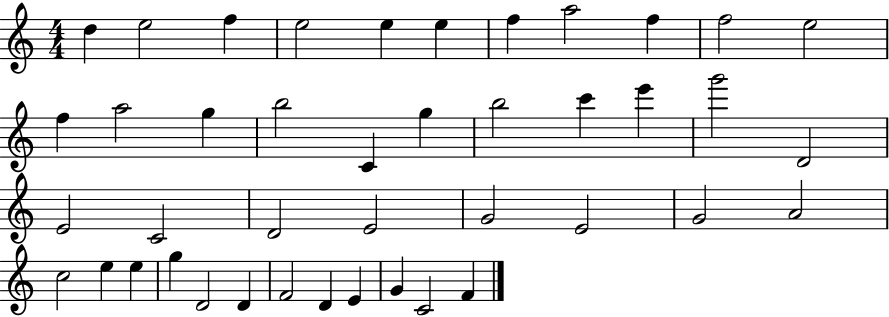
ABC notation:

X:1
T:
M:4/4
L:1/8
K:C
d2 e4 f2 | e4 e2 e2 | f2 a4 f2 | f4 e4 |
f2 a4 g2 | b4 C2 g2 | b4 c'2 e'2 | g'4 D4 |
E4 C4 | D4 E4 | G4 E4 | G4 A4 |
c4 e2 e2 | g2 D4 D2 | F4 D2 E2 | G2 C4 F2 |]